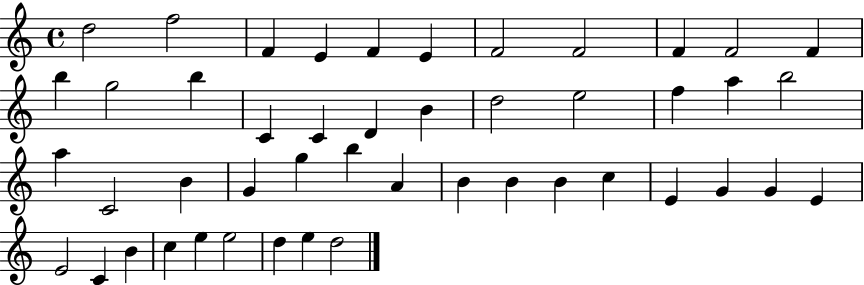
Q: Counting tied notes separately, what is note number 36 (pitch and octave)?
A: G4